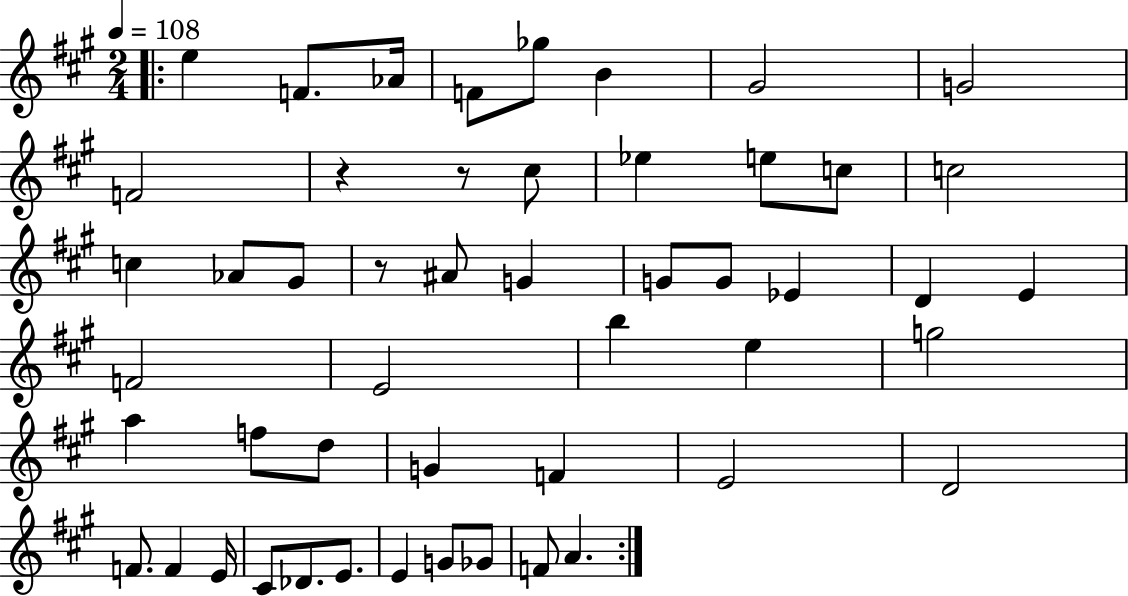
X:1
T:
M:2/4
L:1/8
Q:1/4=108
K:A
|: e2 =F3/2 _A/2 | =F _g B2 | G4 | =G4 |
=F4 | z2 z c | _e2 =e =c | =c4 |
=c2 _A G | z ^A =G2 | =G =G _E2 | D2 E2 |
=F4 | E4 | b2 e2 | =g4 |
a2 =f d | =G2 =F2 | E4 | D4 |
=F3/2 =F2 E/2 | C _D3/2 E3/2 | E2 =G _G | =F A3 :|